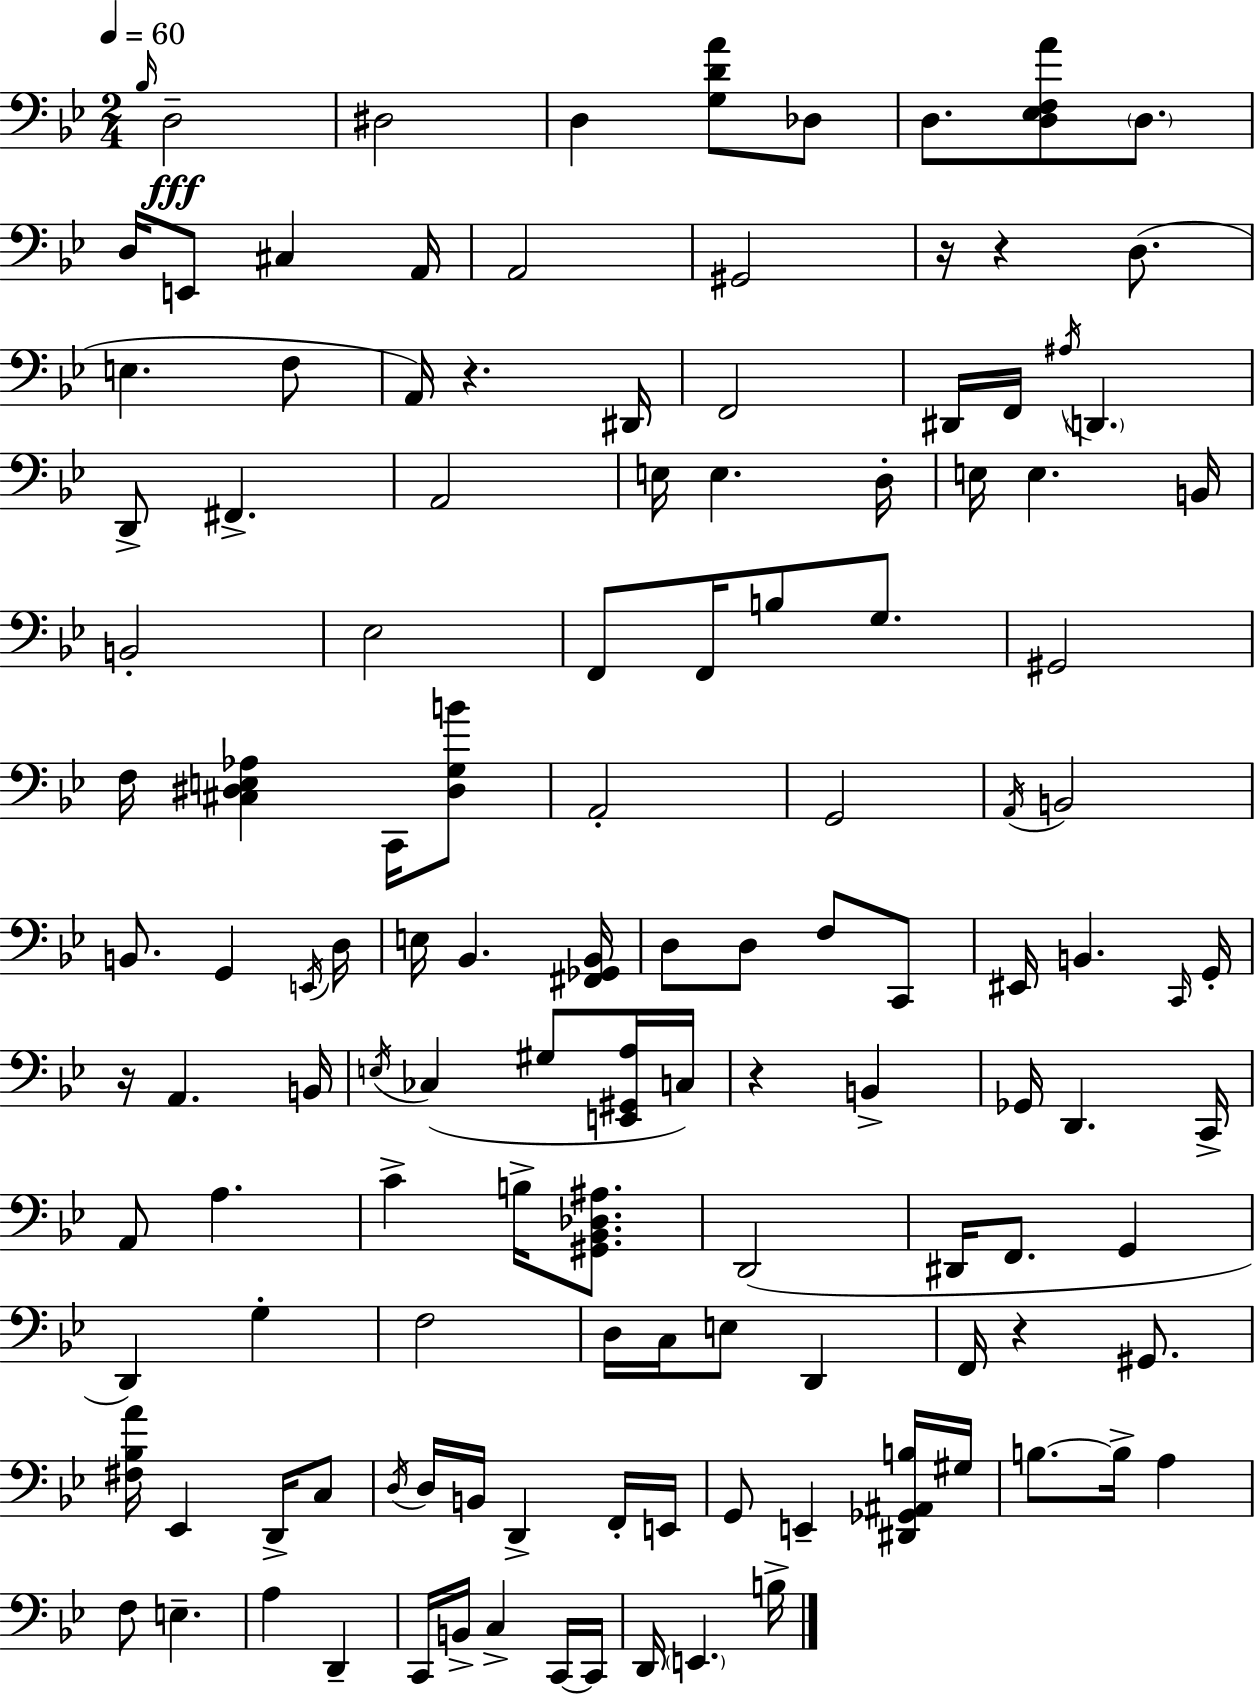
X:1
T:
M:2/4
L:1/8
Q:1/4=60
K:Bb clef=bass
{B,/2} !fff!!tenuto!D,4 | ^D,4 | D,2 [G,DA] _D, | D,3/2 [D,E,F,A] D,3/2 |
D,/2 =E,, ^C,2 A,,/2 | A,,4 | ^G,,4 | z/2 z2 (D,3/2 |
=E,3 F, | A,,/2) z3 ^D,,/2 | F,,4 | ^D,,/2 F,,/2 {/^A,/2} =D,,3 |
!accent!D,, !accent!^F,,3 | A,,4 | =E,/2 =E,3 .D,/2 | =E,/2 =E,3 =B,,/2 |
.=B,,4 | E,4 | F,, F,,/2 =B, G,3/2 | ^G,,4 |
F,/2 [^C,^D,=E,_A,]2 =C,,/2 [^D,G,=B] | .A,,4 | G,,4 | {/A,,/2} =B,,4 |
=B,,3/2 G,,2 {/=E,,/2} D,/2 | =E,/2 B,,3 [^F,,_G,,B,,]/2 | D, D, F, C,, | ^E,,/2 =B,,3 {C,,/2} .G,,/2 |
z/2 A,,3 =B,,/2 | {/=E,/2} (_C,2 ^G, [=E,,^G,,A,]/2 =C,/2) | z2 !accent!=B,,2 | _G,,/2 D,,3 !accent!C,,/2 |
A,, A,3 | !accent!C2 !accent!=B,/2 [^G,,_B,,_D,^A,]3/2 | (D,,4 | ^D,,/2 F,,3/2 G,,2 |
D,,2) .G,2 | F,4 | D,/2 C,/2 =E, D,,2 | F,,/2 z2 ^G,,3/2 |
[^F,B,A]/2 E,,2 !accent!D,,/2 C, | {/D,/2} D,/2 =B,,/2 !accent!D,,2 .F,,/2 =E,,/2 | G,, !tenuto!=E,,2 [^D,,_G,,^A,,=B,]/2 ^G,/2 | =B,3/2- !accent!=B,/2 A,2 |
F, !tenuto!=E,3 | A,2 !tenuto!D,,2 | C,,/2 !accent!=B,,/2 !accent!C,2 C,,/2- C,,/2 | D,,/2 =E,,3 !accent!=B,/2 |]